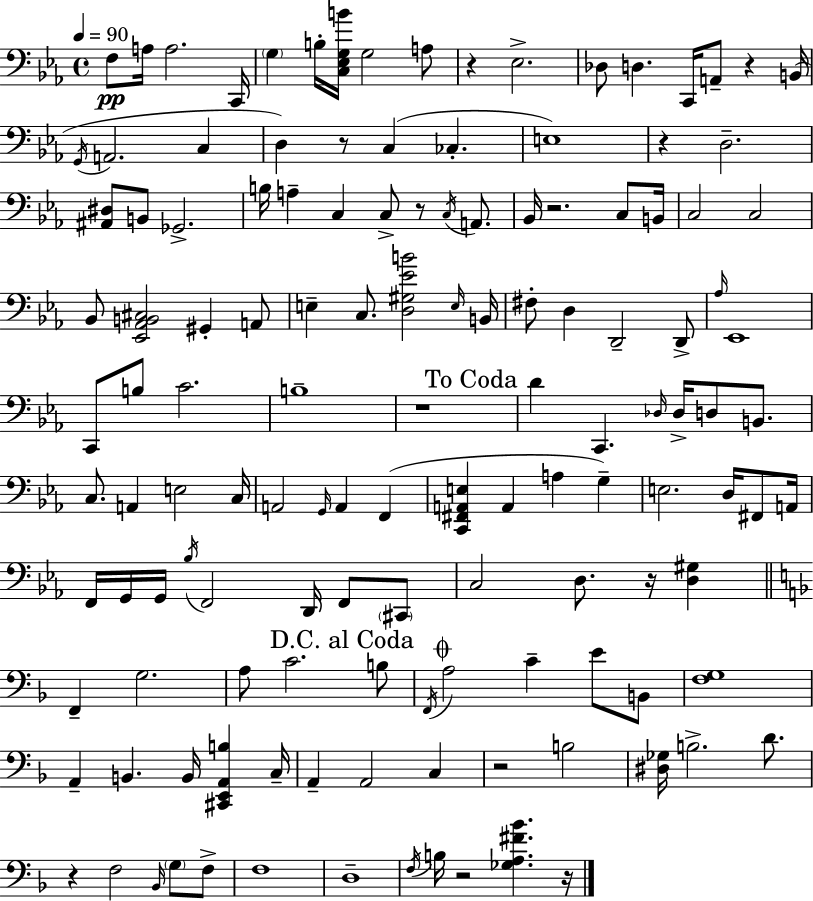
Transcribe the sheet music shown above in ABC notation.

X:1
T:
M:C
L:1/8
Q:1/4=90
K:Eb clef=bass
!pp!F, =A,/2 =A,6 C,,/2 | G,2 .=B,/2 [C,E,G,=B]/2 G,4 =A, | z2 !accent!E,6 | _D, =D,3 C,,/2 !tenuto!=A,, z2 (=B,,/2 |
{/G,,/2} =A,,6 C,2 | D,2) z (C,2 ._C,3 | =E,8) | z2 !tenuto!D,6 |
[^A,,^D,] =B,, !accent!_G,,6 | =B,/2 !tenuto!=A,2 C,2 !accent!C, z {/C,/2} =A,,3/2 | B,,/2 z6 C, =B,,/2 | C,4 C,4 |
B,, [E,,A,,=B,,^C,]4 .^G,,2 =A,, | !tenuto!=E,2 C,3/2 [D,^G,_E=B]4 {=E,/2} =B,,/2 | .^F, D,2 !tenuto!D,,4 !accent!D,, | {A,/2} E,,8 |
C,, =B, C6 | !tenuto!=B,8 | z8 "^To Coda"| D2 C,,3 {_D,/2} !accent!_D,/2 =D, =B,,3/2 |
C,3/2 =A,,2 =E,4 C,/2 | =A,,4 {G,,/2} =A,,2 (F,,2 | [C,,^F,,=A,,=E,]2 =A,,2 =A,2 !tenuto!G,2) | =E,6 D,/2 ^F,, =A,,/2 |
F,,/2 G,,/2 G,,/2 {/B,/2} F,,4 D,,/2 F,, ^C,, | C,4 D,3/2 z/2 [D,^G,]2 ||
K:F clef=bass
!tenuto!F,,2 G,6 | A, C6 =B, "^D.C. al Coda"| {/F,,/2} !coda!A,4 !tenuto!C2 E =B,, | [F,G,]8 |
!tenuto!A,,2 =B,,3 =B,,/2 [^C,,E,,A,,=B,]2 !tenuto!=C,/2 | !tenuto!A,,2 A,,4 C,2 | z4 =B,4 | [^D,_G,]/2 !accent!=B,6 =D3/2 |
z2 F,4 {B,,/2} G, !accent!F, | F,8 | !tenuto!D,8 | {/F,/2} =B,/2 z4 [_G,A,^F_B]3 z/2 |]